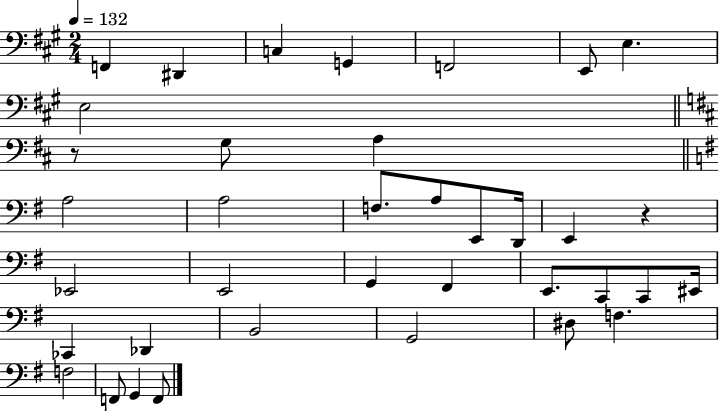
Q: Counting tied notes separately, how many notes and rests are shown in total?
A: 37